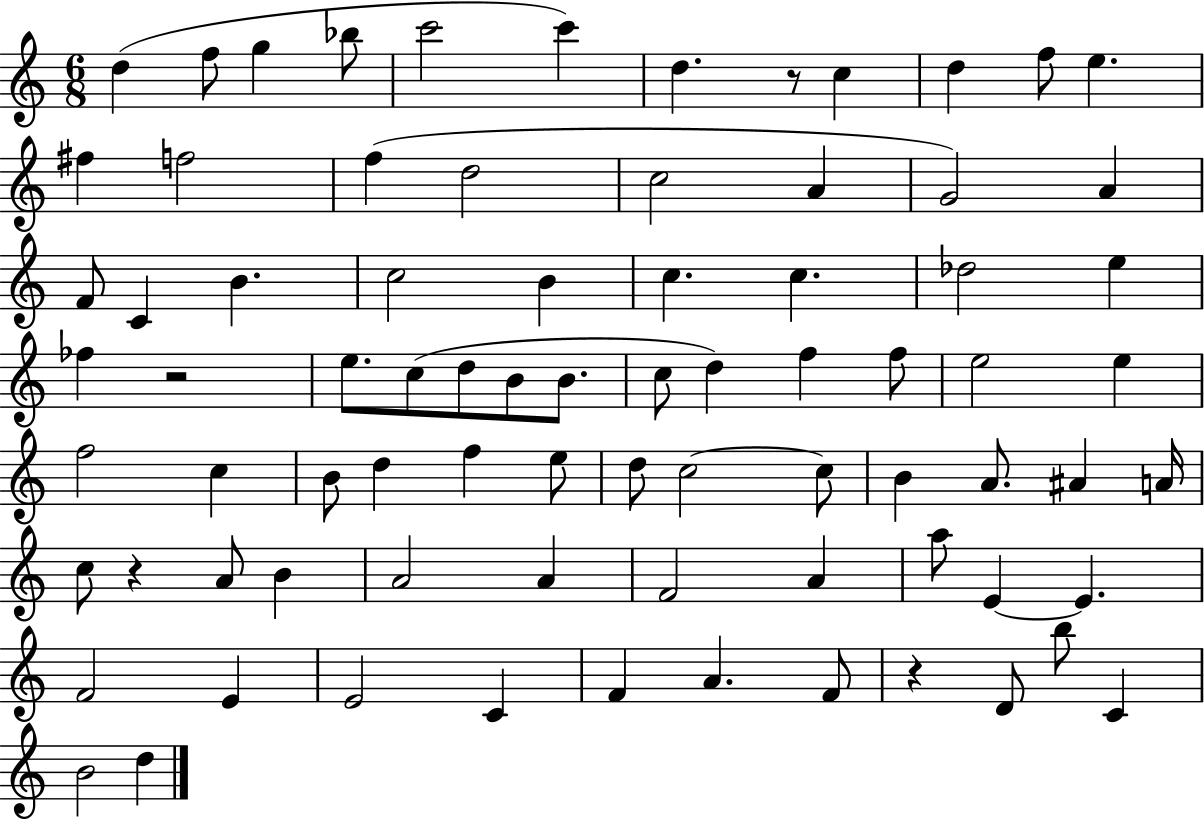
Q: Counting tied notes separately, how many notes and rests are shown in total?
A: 79